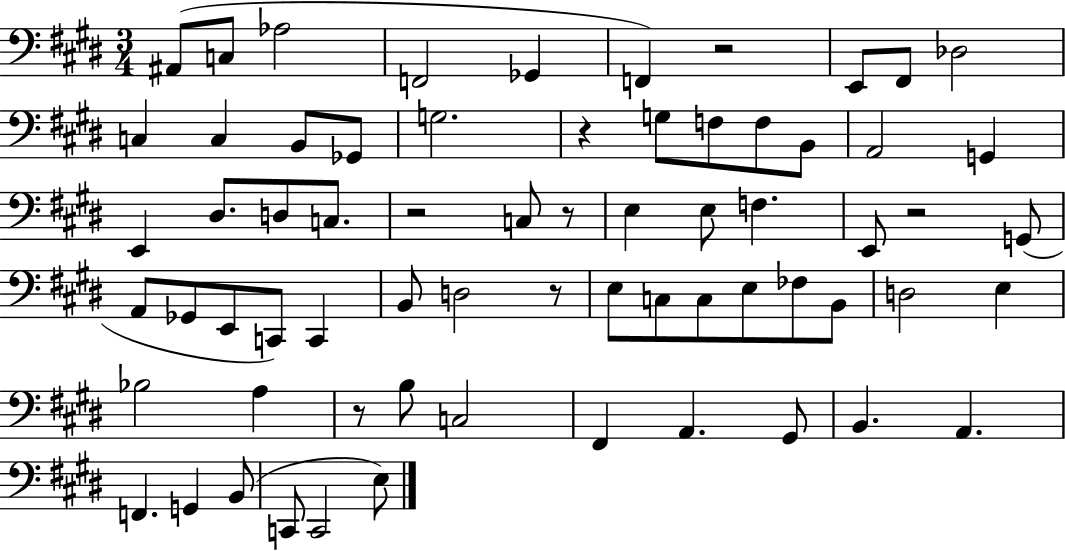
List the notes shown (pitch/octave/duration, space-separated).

A#2/e C3/e Ab3/h F2/h Gb2/q F2/q R/h E2/e F#2/e Db3/h C3/q C3/q B2/e Gb2/e G3/h. R/q G3/e F3/e F3/e B2/e A2/h G2/q E2/q D#3/e. D3/e C3/e. R/h C3/e R/e E3/q E3/e F3/q. E2/e R/h G2/e A2/e Gb2/e E2/e C2/e C2/q B2/e D3/h R/e E3/e C3/e C3/e E3/e Fb3/e B2/e D3/h E3/q Bb3/h A3/q R/e B3/e C3/h F#2/q A2/q. G#2/e B2/q. A2/q. F2/q. G2/q B2/e C2/e C2/h E3/e